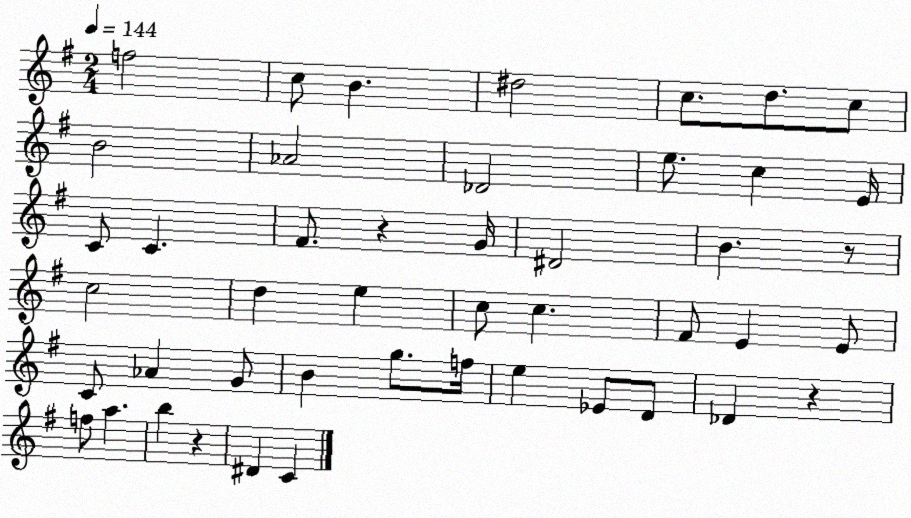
X:1
T:
M:2/4
L:1/8
Q:1/4=144
K:G
=f4 | c B3 | ^d4 | c3/2 d3/2 c |
B4 | _A4 | _D4 | e3/2 c2 E/2 |
C C3 | F3/2 z2 G/2 | ^D4 | B3 z |
c4 | d2 e2 | c c3 | F E2 E |
C _A2 G | B2 g3/2 =f/2 | e2 _E D | _D2 z2 |
=f a3 | b2 z2 | ^D2 C2 |]